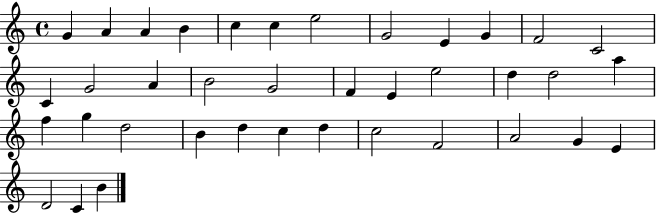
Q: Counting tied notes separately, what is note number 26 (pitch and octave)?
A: D5